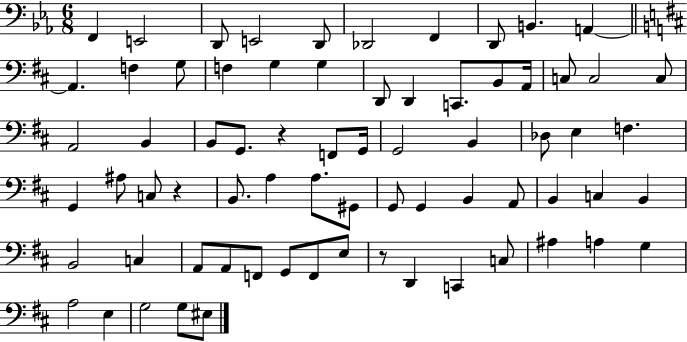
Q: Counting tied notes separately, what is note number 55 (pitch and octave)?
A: G2